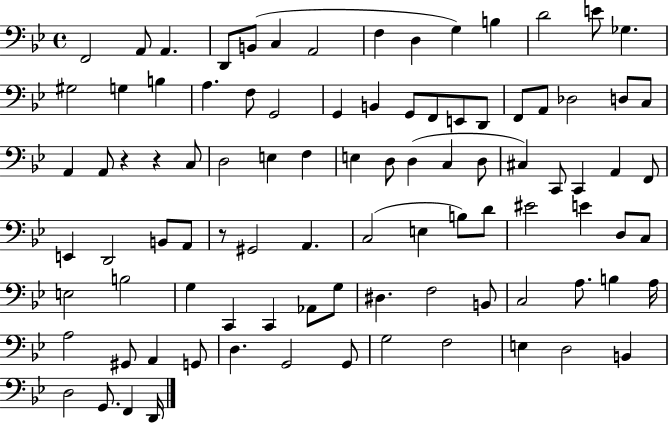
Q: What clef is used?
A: bass